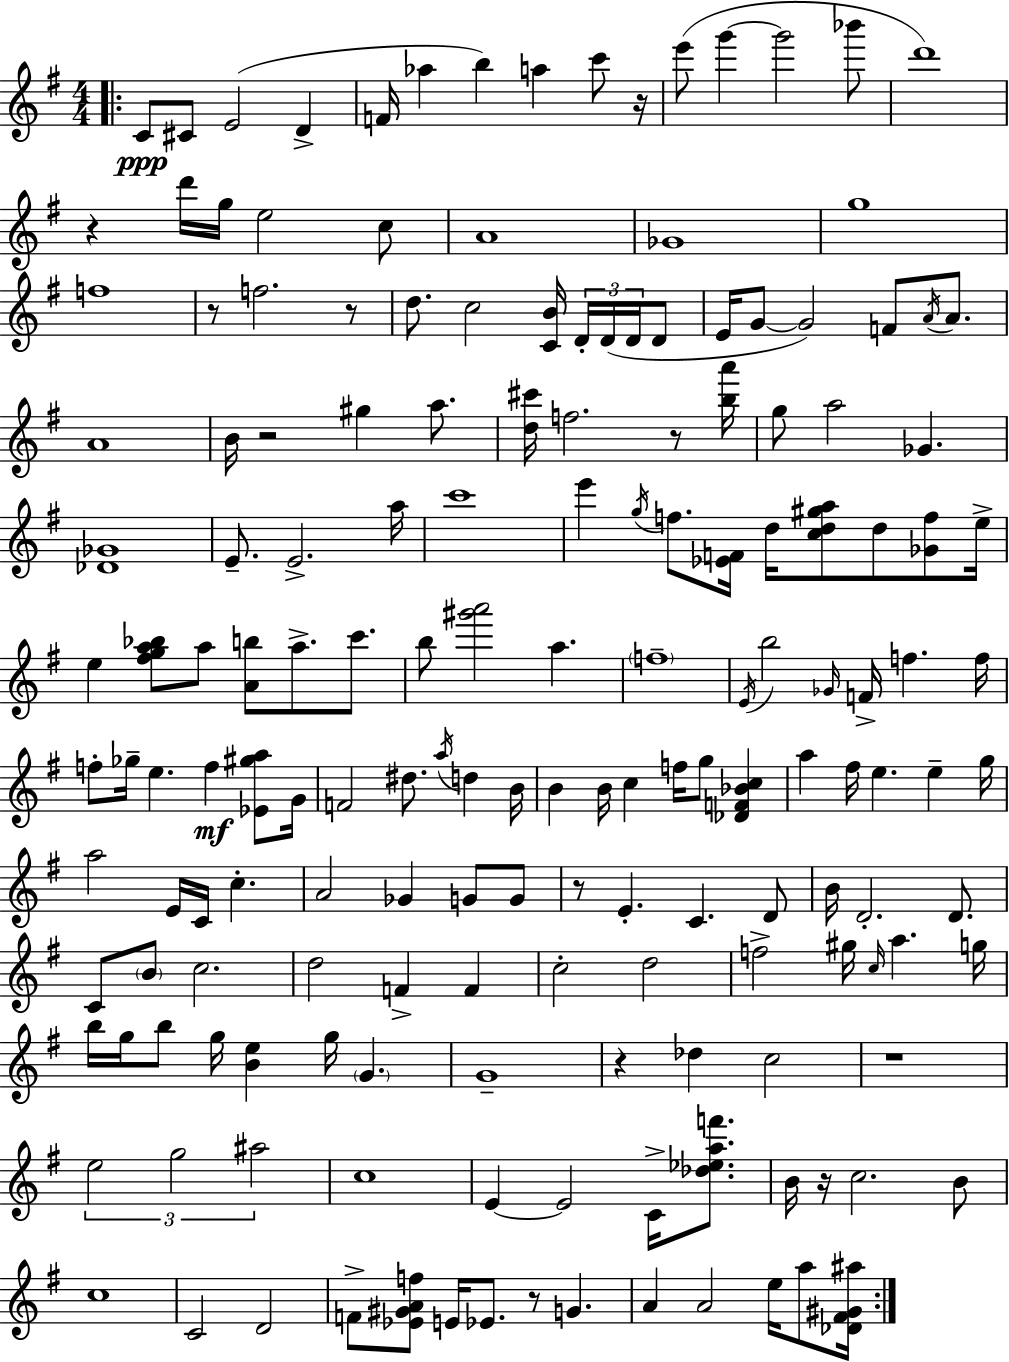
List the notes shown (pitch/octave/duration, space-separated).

C4/e C#4/e E4/h D4/q F4/s Ab5/q B5/q A5/q C6/e R/s E6/e G6/q G6/h Bb6/e D6/w R/q D6/s G5/s E5/h C5/e A4/w Gb4/w G5/w F5/w R/e F5/h. R/e D5/e. C5/h [C4,B4]/s 3(D4/s D4/s D4/s) D4/e E4/s G4/e G4/h F4/e {A4/s} A4/e. A4/w B4/s R/h G#5/q A5/e. [D5,C#6]/s F5/h. R/e [B5,A6]/s G5/e A5/h Gb4/q. [Db4,Gb4]/w E4/e. E4/h. A5/s C6/w E6/q {G5/s} F5/e. [Eb4,F4]/s D5/s [C5,D5,G#5,A5]/e D5/e [Gb4,F5]/e E5/s E5/q [F#5,G5,A5,Bb5]/e A5/e [A4,B5]/e A5/e. C6/e. B5/e [G#6,A6]/h A5/q. F5/w {E4/s} B5/h {Gb4/s} F4/s F5/q. F5/s F5/e Gb5/s E5/q. F5/q [Eb4,G#5,A5]/e G4/s F4/h D#5/e. {A5/s} D5/q B4/s B4/q B4/s C5/q F5/s G5/e [Db4,F4,Bb4,C5]/q A5/q F#5/s E5/q. E5/q G5/s A5/h E4/s C4/s C5/q. A4/h Gb4/q G4/e G4/e R/e E4/q. C4/q. D4/e B4/s D4/h. D4/e. C4/e B4/e C5/h. D5/h F4/q F4/q C5/h D5/h F5/h G#5/s {C5/s} A5/q. G5/s B5/s G5/s B5/e G5/s [B4,E5]/q G5/s G4/q. G4/w R/q Db5/q C5/h R/w 3(E5/h G5/h A#5/h) C5/w E4/q E4/h C4/s [Db5,Eb5,A5,F6]/e. B4/s R/s C5/h. B4/e C5/w C4/h D4/h F4/e [Eb4,G#4,A4,F5]/e E4/s Eb4/e. R/e G4/q. A4/q A4/h E5/s A5/e [Db4,F#4,G#4,A#5]/s